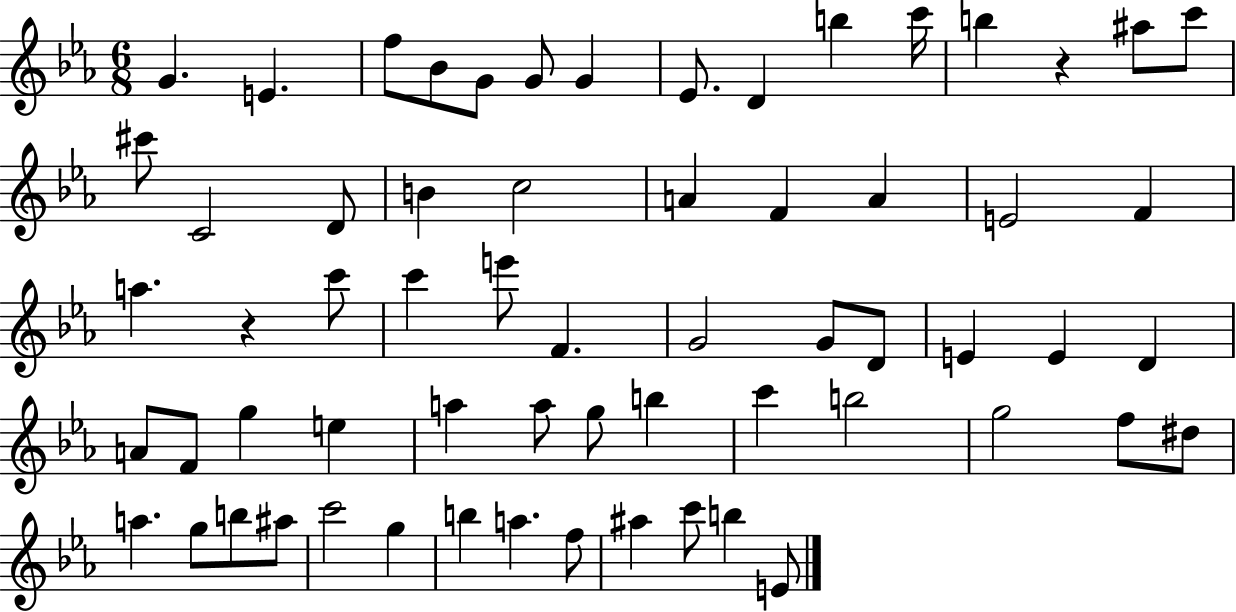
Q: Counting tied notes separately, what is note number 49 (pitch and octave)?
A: A5